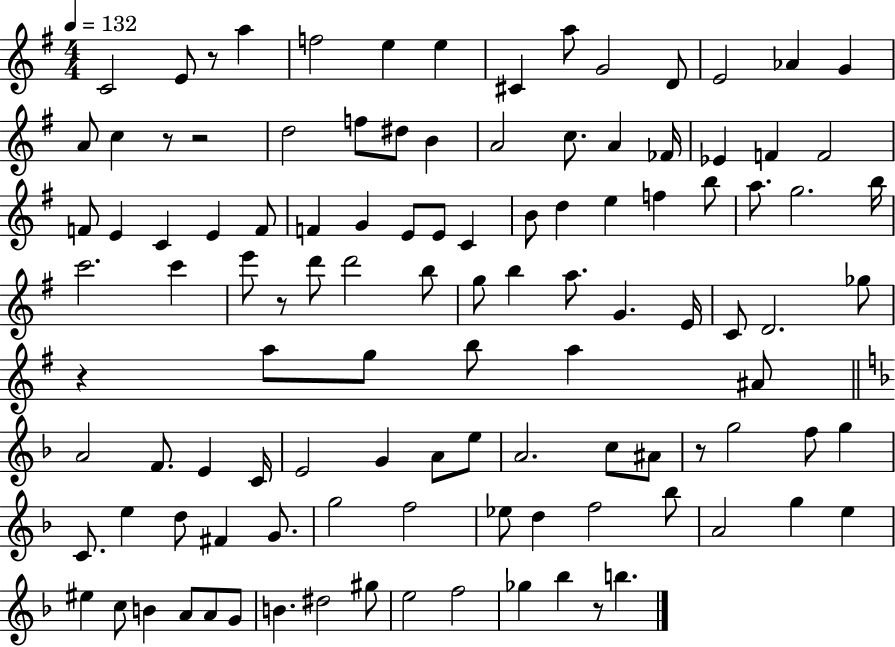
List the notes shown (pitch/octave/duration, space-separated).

C4/h E4/e R/e A5/q F5/h E5/q E5/q C#4/q A5/e G4/h D4/e E4/h Ab4/q G4/q A4/e C5/q R/e R/h D5/h F5/e D#5/e B4/q A4/h C5/e. A4/q Fb4/s Eb4/q F4/q F4/h F4/e E4/q C4/q E4/q F4/e F4/q G4/q E4/e E4/e C4/q B4/e D5/q E5/q F5/q B5/e A5/e. G5/h. B5/s C6/h. C6/q E6/e R/e D6/e D6/h B5/e G5/e B5/q A5/e. G4/q. E4/s C4/e D4/h. Gb5/e R/q A5/e G5/e B5/e A5/q A#4/e A4/h F4/e. E4/q C4/s E4/h G4/q A4/e E5/e A4/h. C5/e A#4/e R/e G5/h F5/e G5/q C4/e. E5/q D5/e F#4/q G4/e. G5/h F5/h Eb5/e D5/q F5/h Bb5/e A4/h G5/q E5/q E#5/q C5/e B4/q A4/e A4/e G4/e B4/q. D#5/h G#5/e E5/h F5/h Gb5/q Bb5/q R/e B5/q.